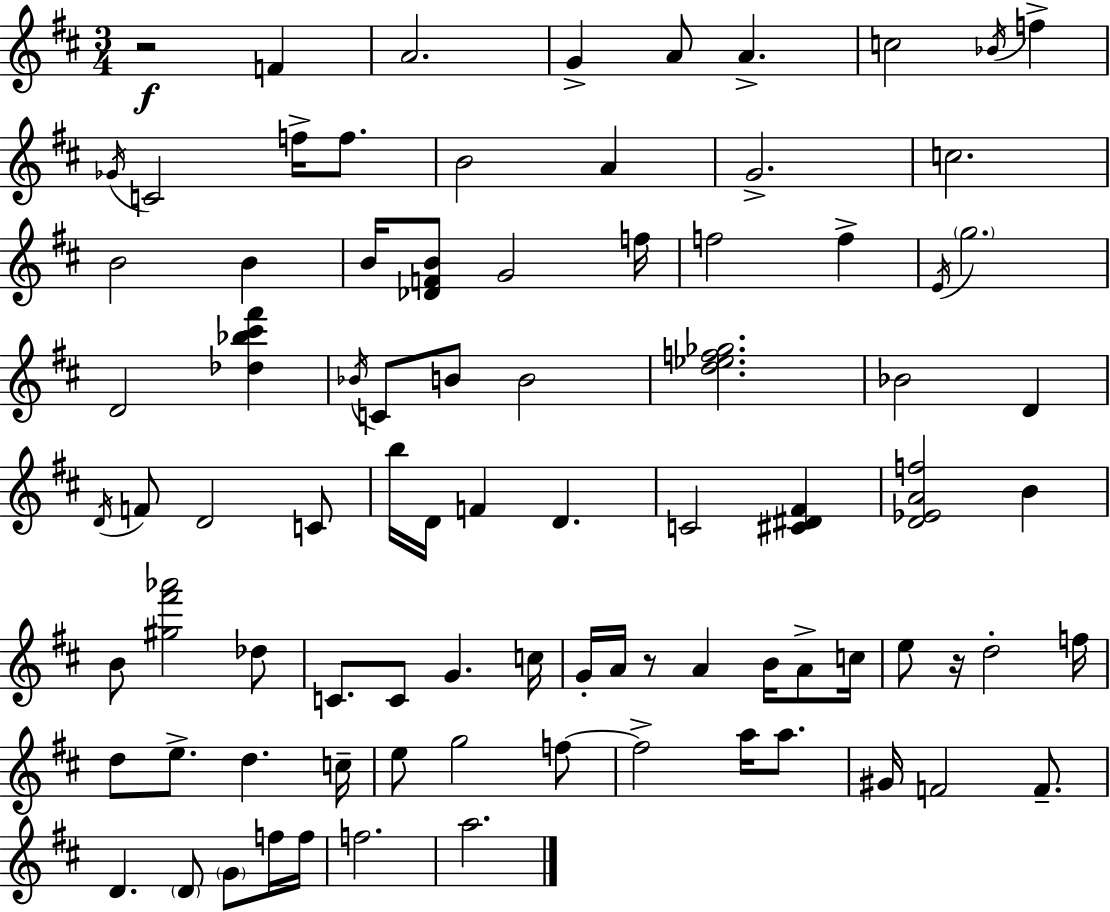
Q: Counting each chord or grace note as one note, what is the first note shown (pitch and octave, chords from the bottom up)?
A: F4